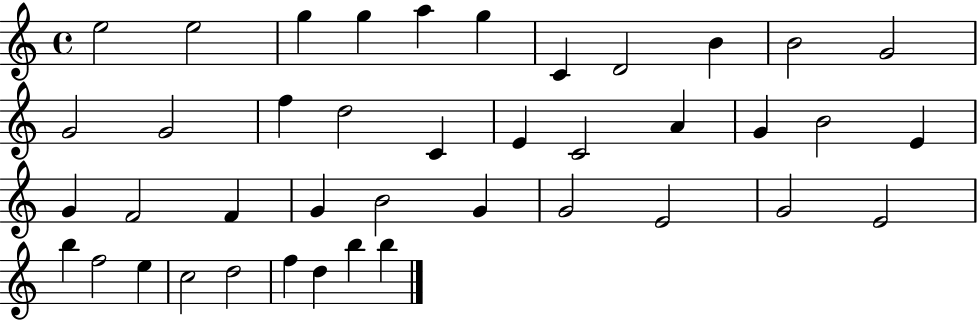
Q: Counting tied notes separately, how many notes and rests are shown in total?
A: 41